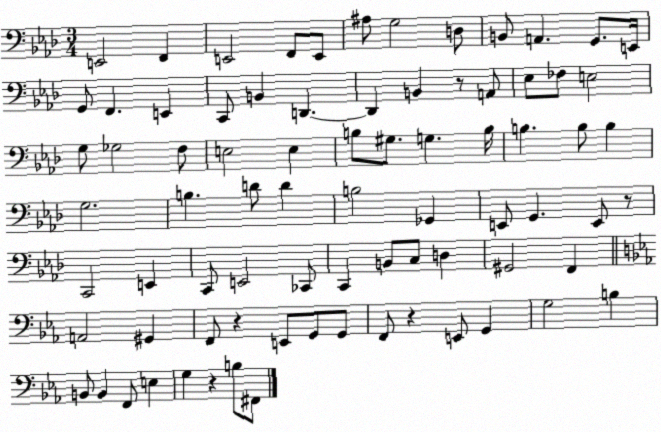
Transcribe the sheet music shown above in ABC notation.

X:1
T:
M:3/4
L:1/8
K:Ab clef=bass
=E,,4 F,,2 | =E,,4 F,, =E,, | ^A, G,4 =D, | =B,, =A,,3 G,,3/2 =E,,/2 |
G,, F,,3 =E,,2 | C,, =B,,2 =D,,3- | =D,,2 =B,,2 z =A,, | E, _F, =E,4 |
G, _G,4 F, | =E,4 =E,2 | =B, ^G,3/2 =G,3 =B,/2 | =B,3 =B, =B,2 |
G,6 | =B,3 =D =D2 | =B,4 _G,,2 | =E,, G,,3 =E,, z |
C,,4 =E,,2 | C,, =E,,4 _C,, | C,,2 =B,, C, =D,2 | ^G,,4 F,,2 ||
K:Eb clef=bass
=A,,4 ^G,,2 | F,, z2 =E,, G,, G,, | F,, z2 =E,, G,,2 | G,4 =B,2 |
=B,, =B,,2 F,, =E,2 | G,2 z2 =B, ^F,, |]